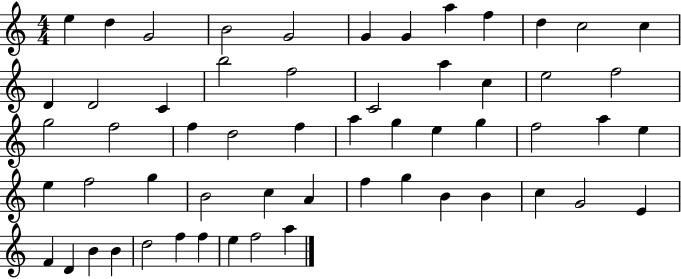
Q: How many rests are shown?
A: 0